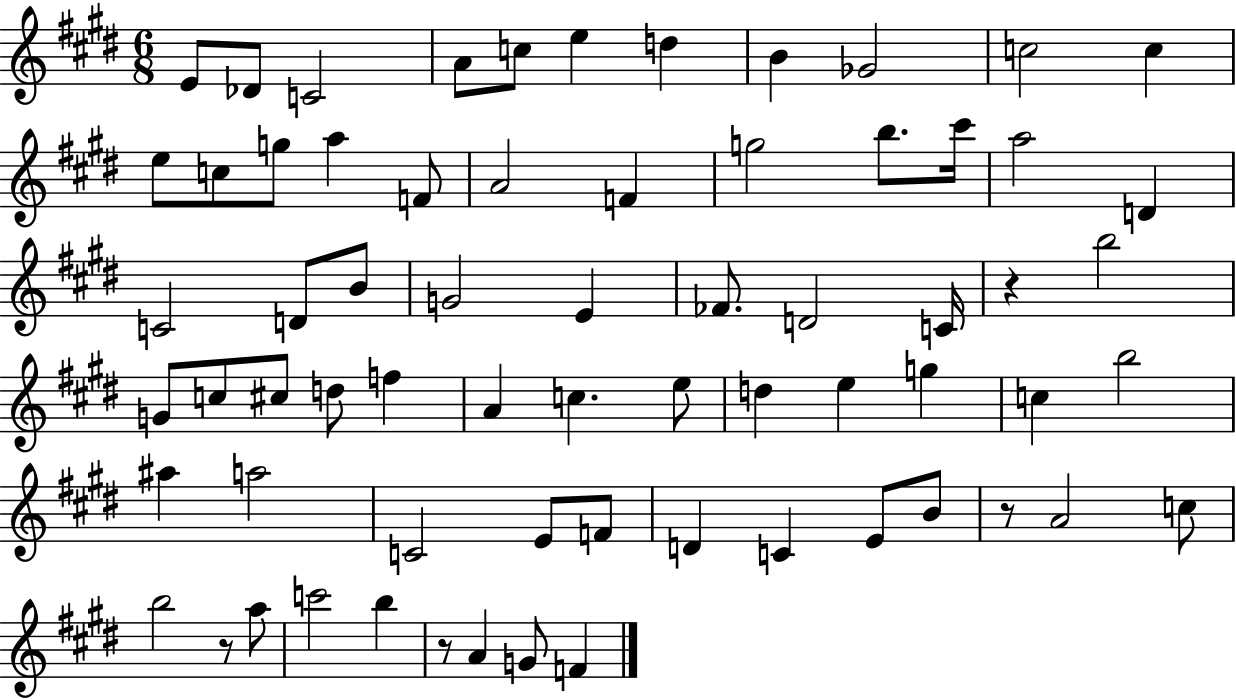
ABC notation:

X:1
T:
M:6/8
L:1/8
K:E
E _D =C4 | A =c e2 =d2 | B2 _G4 | =c4 =c2 |
e =c =g a2 =F | A4 =F2 | =g4 b3/2 c'/2 | a4 =D2 |
=C4 =D B | =G4 E2 | _F3/2 =D4 =C/2 | z2 b4 |
=G =c ^c =d =f2 | A2 =c3 e | =d2 e2 =g2 | =c2 b4 |
^a2 =a4 | =C4 E =F | =D2 =C2 E B | z A4 =c |
b4 z a | =c'4 b2 | z A2 =G =F2 |]